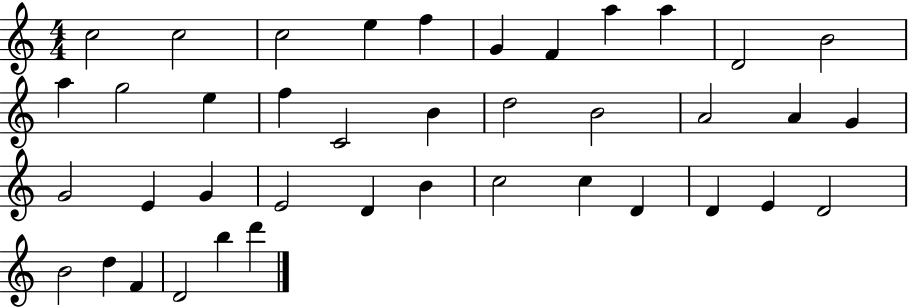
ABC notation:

X:1
T:
M:4/4
L:1/8
K:C
c4 c4 | c4 e2 f2 | G2 F2 a2 a2 | D4 B4 |
a2 g4 e2 | f2 C4 B2 | d4 B4 | A4 A2 G2 |
G4 E2 G2 | E4 D2 B2 | c4 c2 D2 | D2 E2 D4 |
B4 d2 F2 | D4 b2 d'2 |]